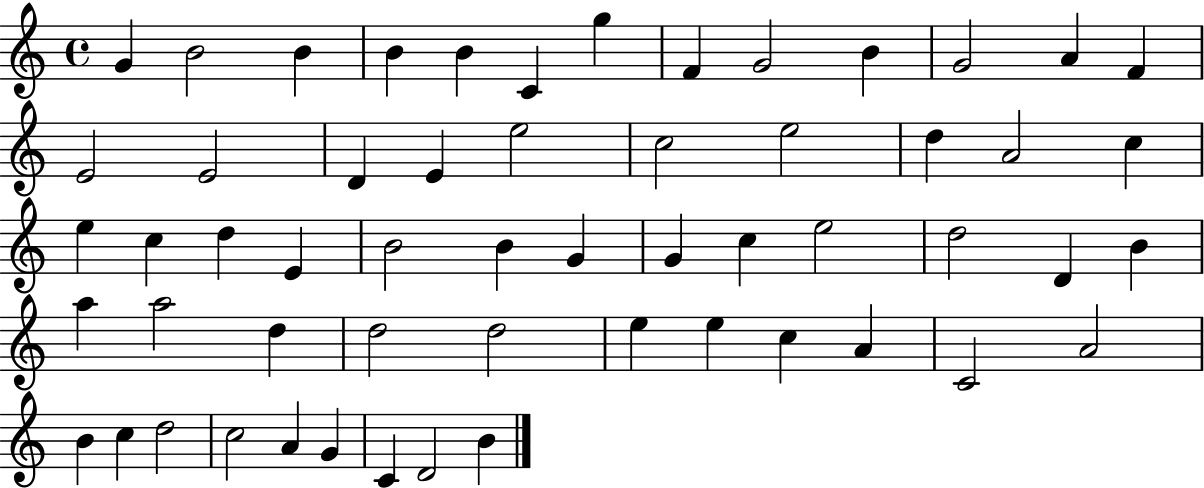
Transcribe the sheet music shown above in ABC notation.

X:1
T:
M:C
L:1/8
K:C
G2 B4 B2 | B2 B2 C2 g2 | F2 G4 B2 | G4 A2 F2 |
E4 E4 | D2 E2 e4 | c4 e4 | d2 A4 c2 |
e2 c2 d2 E2 | B4 B2 G2 | G2 c2 e4 | d4 D2 B2 |
a2 a4 d2 | d4 d4 | e2 e2 c2 A2 | C4 A4 |
B2 c2 d4 | c4 A2 G2 | C2 D4 B2 |]